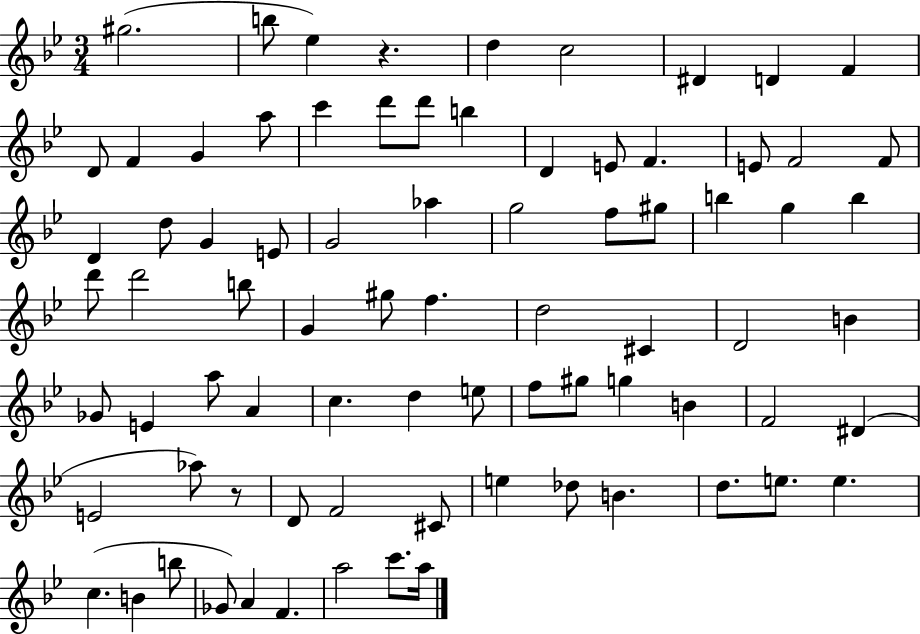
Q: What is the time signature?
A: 3/4